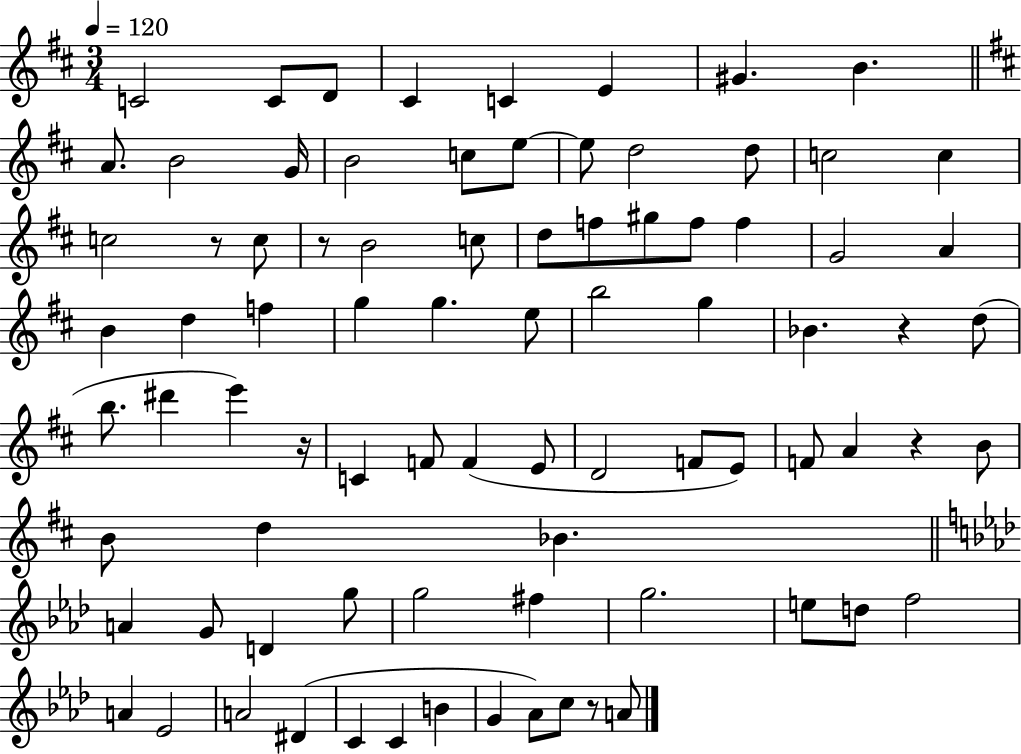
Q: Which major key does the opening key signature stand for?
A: D major